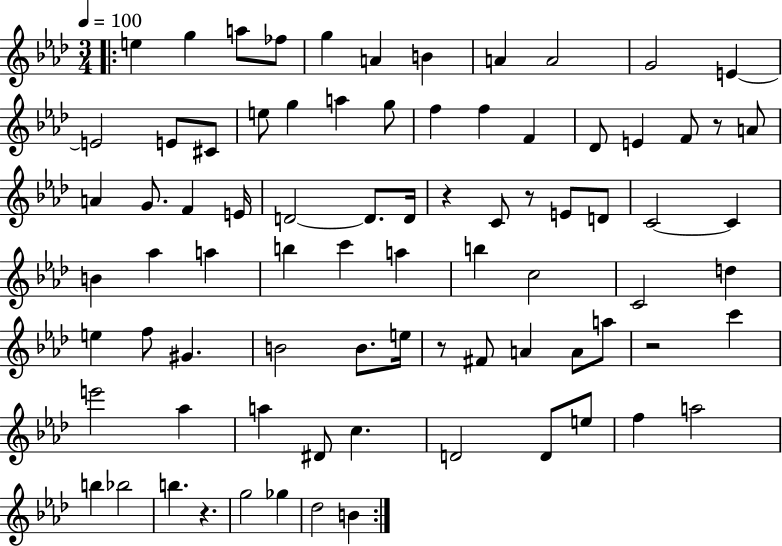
{
  \clef treble
  \numericTimeSignature
  \time 3/4
  \key aes \major
  \tempo 4 = 100
  \repeat volta 2 { \bar ".|:" e''4 g''4 a''8 fes''8 | g''4 a'4 b'4 | a'4 a'2 | g'2 e'4~ | \break e'2 e'8 cis'8 | e''8 g''4 a''4 g''8 | f''4 f''4 f'4 | des'8 e'4 f'8 r8 a'8 | \break a'4 g'8. f'4 e'16 | d'2~ d'8. d'16 | r4 c'8 r8 e'8 d'8 | c'2~ c'4 | \break b'4 aes''4 a''4 | b''4 c'''4 a''4 | b''4 c''2 | c'2 d''4 | \break e''4 f''8 gis'4. | b'2 b'8. e''16 | r8 fis'8 a'4 a'8 a''8 | r2 c'''4 | \break e'''2 aes''4 | a''4 dis'8 c''4. | d'2 d'8 e''8 | f''4 a''2 | \break b''4 bes''2 | b''4. r4. | g''2 ges''4 | des''2 b'4 | \break }
}